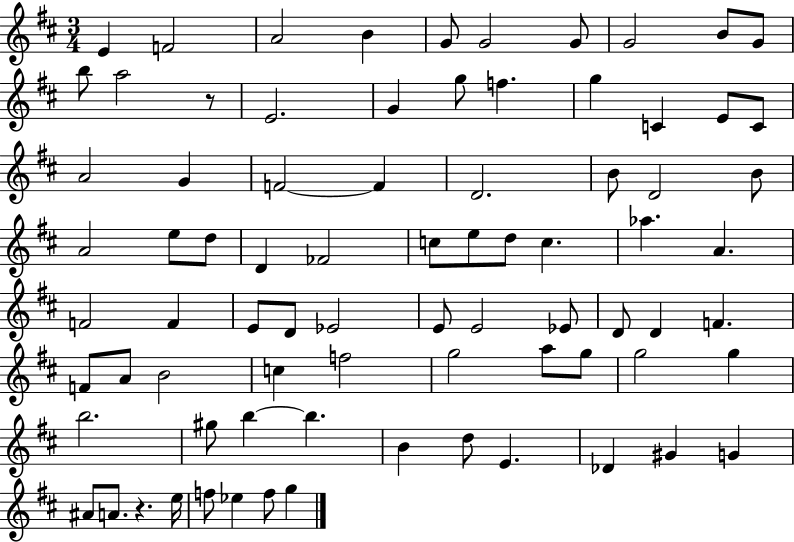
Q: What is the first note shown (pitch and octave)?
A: E4